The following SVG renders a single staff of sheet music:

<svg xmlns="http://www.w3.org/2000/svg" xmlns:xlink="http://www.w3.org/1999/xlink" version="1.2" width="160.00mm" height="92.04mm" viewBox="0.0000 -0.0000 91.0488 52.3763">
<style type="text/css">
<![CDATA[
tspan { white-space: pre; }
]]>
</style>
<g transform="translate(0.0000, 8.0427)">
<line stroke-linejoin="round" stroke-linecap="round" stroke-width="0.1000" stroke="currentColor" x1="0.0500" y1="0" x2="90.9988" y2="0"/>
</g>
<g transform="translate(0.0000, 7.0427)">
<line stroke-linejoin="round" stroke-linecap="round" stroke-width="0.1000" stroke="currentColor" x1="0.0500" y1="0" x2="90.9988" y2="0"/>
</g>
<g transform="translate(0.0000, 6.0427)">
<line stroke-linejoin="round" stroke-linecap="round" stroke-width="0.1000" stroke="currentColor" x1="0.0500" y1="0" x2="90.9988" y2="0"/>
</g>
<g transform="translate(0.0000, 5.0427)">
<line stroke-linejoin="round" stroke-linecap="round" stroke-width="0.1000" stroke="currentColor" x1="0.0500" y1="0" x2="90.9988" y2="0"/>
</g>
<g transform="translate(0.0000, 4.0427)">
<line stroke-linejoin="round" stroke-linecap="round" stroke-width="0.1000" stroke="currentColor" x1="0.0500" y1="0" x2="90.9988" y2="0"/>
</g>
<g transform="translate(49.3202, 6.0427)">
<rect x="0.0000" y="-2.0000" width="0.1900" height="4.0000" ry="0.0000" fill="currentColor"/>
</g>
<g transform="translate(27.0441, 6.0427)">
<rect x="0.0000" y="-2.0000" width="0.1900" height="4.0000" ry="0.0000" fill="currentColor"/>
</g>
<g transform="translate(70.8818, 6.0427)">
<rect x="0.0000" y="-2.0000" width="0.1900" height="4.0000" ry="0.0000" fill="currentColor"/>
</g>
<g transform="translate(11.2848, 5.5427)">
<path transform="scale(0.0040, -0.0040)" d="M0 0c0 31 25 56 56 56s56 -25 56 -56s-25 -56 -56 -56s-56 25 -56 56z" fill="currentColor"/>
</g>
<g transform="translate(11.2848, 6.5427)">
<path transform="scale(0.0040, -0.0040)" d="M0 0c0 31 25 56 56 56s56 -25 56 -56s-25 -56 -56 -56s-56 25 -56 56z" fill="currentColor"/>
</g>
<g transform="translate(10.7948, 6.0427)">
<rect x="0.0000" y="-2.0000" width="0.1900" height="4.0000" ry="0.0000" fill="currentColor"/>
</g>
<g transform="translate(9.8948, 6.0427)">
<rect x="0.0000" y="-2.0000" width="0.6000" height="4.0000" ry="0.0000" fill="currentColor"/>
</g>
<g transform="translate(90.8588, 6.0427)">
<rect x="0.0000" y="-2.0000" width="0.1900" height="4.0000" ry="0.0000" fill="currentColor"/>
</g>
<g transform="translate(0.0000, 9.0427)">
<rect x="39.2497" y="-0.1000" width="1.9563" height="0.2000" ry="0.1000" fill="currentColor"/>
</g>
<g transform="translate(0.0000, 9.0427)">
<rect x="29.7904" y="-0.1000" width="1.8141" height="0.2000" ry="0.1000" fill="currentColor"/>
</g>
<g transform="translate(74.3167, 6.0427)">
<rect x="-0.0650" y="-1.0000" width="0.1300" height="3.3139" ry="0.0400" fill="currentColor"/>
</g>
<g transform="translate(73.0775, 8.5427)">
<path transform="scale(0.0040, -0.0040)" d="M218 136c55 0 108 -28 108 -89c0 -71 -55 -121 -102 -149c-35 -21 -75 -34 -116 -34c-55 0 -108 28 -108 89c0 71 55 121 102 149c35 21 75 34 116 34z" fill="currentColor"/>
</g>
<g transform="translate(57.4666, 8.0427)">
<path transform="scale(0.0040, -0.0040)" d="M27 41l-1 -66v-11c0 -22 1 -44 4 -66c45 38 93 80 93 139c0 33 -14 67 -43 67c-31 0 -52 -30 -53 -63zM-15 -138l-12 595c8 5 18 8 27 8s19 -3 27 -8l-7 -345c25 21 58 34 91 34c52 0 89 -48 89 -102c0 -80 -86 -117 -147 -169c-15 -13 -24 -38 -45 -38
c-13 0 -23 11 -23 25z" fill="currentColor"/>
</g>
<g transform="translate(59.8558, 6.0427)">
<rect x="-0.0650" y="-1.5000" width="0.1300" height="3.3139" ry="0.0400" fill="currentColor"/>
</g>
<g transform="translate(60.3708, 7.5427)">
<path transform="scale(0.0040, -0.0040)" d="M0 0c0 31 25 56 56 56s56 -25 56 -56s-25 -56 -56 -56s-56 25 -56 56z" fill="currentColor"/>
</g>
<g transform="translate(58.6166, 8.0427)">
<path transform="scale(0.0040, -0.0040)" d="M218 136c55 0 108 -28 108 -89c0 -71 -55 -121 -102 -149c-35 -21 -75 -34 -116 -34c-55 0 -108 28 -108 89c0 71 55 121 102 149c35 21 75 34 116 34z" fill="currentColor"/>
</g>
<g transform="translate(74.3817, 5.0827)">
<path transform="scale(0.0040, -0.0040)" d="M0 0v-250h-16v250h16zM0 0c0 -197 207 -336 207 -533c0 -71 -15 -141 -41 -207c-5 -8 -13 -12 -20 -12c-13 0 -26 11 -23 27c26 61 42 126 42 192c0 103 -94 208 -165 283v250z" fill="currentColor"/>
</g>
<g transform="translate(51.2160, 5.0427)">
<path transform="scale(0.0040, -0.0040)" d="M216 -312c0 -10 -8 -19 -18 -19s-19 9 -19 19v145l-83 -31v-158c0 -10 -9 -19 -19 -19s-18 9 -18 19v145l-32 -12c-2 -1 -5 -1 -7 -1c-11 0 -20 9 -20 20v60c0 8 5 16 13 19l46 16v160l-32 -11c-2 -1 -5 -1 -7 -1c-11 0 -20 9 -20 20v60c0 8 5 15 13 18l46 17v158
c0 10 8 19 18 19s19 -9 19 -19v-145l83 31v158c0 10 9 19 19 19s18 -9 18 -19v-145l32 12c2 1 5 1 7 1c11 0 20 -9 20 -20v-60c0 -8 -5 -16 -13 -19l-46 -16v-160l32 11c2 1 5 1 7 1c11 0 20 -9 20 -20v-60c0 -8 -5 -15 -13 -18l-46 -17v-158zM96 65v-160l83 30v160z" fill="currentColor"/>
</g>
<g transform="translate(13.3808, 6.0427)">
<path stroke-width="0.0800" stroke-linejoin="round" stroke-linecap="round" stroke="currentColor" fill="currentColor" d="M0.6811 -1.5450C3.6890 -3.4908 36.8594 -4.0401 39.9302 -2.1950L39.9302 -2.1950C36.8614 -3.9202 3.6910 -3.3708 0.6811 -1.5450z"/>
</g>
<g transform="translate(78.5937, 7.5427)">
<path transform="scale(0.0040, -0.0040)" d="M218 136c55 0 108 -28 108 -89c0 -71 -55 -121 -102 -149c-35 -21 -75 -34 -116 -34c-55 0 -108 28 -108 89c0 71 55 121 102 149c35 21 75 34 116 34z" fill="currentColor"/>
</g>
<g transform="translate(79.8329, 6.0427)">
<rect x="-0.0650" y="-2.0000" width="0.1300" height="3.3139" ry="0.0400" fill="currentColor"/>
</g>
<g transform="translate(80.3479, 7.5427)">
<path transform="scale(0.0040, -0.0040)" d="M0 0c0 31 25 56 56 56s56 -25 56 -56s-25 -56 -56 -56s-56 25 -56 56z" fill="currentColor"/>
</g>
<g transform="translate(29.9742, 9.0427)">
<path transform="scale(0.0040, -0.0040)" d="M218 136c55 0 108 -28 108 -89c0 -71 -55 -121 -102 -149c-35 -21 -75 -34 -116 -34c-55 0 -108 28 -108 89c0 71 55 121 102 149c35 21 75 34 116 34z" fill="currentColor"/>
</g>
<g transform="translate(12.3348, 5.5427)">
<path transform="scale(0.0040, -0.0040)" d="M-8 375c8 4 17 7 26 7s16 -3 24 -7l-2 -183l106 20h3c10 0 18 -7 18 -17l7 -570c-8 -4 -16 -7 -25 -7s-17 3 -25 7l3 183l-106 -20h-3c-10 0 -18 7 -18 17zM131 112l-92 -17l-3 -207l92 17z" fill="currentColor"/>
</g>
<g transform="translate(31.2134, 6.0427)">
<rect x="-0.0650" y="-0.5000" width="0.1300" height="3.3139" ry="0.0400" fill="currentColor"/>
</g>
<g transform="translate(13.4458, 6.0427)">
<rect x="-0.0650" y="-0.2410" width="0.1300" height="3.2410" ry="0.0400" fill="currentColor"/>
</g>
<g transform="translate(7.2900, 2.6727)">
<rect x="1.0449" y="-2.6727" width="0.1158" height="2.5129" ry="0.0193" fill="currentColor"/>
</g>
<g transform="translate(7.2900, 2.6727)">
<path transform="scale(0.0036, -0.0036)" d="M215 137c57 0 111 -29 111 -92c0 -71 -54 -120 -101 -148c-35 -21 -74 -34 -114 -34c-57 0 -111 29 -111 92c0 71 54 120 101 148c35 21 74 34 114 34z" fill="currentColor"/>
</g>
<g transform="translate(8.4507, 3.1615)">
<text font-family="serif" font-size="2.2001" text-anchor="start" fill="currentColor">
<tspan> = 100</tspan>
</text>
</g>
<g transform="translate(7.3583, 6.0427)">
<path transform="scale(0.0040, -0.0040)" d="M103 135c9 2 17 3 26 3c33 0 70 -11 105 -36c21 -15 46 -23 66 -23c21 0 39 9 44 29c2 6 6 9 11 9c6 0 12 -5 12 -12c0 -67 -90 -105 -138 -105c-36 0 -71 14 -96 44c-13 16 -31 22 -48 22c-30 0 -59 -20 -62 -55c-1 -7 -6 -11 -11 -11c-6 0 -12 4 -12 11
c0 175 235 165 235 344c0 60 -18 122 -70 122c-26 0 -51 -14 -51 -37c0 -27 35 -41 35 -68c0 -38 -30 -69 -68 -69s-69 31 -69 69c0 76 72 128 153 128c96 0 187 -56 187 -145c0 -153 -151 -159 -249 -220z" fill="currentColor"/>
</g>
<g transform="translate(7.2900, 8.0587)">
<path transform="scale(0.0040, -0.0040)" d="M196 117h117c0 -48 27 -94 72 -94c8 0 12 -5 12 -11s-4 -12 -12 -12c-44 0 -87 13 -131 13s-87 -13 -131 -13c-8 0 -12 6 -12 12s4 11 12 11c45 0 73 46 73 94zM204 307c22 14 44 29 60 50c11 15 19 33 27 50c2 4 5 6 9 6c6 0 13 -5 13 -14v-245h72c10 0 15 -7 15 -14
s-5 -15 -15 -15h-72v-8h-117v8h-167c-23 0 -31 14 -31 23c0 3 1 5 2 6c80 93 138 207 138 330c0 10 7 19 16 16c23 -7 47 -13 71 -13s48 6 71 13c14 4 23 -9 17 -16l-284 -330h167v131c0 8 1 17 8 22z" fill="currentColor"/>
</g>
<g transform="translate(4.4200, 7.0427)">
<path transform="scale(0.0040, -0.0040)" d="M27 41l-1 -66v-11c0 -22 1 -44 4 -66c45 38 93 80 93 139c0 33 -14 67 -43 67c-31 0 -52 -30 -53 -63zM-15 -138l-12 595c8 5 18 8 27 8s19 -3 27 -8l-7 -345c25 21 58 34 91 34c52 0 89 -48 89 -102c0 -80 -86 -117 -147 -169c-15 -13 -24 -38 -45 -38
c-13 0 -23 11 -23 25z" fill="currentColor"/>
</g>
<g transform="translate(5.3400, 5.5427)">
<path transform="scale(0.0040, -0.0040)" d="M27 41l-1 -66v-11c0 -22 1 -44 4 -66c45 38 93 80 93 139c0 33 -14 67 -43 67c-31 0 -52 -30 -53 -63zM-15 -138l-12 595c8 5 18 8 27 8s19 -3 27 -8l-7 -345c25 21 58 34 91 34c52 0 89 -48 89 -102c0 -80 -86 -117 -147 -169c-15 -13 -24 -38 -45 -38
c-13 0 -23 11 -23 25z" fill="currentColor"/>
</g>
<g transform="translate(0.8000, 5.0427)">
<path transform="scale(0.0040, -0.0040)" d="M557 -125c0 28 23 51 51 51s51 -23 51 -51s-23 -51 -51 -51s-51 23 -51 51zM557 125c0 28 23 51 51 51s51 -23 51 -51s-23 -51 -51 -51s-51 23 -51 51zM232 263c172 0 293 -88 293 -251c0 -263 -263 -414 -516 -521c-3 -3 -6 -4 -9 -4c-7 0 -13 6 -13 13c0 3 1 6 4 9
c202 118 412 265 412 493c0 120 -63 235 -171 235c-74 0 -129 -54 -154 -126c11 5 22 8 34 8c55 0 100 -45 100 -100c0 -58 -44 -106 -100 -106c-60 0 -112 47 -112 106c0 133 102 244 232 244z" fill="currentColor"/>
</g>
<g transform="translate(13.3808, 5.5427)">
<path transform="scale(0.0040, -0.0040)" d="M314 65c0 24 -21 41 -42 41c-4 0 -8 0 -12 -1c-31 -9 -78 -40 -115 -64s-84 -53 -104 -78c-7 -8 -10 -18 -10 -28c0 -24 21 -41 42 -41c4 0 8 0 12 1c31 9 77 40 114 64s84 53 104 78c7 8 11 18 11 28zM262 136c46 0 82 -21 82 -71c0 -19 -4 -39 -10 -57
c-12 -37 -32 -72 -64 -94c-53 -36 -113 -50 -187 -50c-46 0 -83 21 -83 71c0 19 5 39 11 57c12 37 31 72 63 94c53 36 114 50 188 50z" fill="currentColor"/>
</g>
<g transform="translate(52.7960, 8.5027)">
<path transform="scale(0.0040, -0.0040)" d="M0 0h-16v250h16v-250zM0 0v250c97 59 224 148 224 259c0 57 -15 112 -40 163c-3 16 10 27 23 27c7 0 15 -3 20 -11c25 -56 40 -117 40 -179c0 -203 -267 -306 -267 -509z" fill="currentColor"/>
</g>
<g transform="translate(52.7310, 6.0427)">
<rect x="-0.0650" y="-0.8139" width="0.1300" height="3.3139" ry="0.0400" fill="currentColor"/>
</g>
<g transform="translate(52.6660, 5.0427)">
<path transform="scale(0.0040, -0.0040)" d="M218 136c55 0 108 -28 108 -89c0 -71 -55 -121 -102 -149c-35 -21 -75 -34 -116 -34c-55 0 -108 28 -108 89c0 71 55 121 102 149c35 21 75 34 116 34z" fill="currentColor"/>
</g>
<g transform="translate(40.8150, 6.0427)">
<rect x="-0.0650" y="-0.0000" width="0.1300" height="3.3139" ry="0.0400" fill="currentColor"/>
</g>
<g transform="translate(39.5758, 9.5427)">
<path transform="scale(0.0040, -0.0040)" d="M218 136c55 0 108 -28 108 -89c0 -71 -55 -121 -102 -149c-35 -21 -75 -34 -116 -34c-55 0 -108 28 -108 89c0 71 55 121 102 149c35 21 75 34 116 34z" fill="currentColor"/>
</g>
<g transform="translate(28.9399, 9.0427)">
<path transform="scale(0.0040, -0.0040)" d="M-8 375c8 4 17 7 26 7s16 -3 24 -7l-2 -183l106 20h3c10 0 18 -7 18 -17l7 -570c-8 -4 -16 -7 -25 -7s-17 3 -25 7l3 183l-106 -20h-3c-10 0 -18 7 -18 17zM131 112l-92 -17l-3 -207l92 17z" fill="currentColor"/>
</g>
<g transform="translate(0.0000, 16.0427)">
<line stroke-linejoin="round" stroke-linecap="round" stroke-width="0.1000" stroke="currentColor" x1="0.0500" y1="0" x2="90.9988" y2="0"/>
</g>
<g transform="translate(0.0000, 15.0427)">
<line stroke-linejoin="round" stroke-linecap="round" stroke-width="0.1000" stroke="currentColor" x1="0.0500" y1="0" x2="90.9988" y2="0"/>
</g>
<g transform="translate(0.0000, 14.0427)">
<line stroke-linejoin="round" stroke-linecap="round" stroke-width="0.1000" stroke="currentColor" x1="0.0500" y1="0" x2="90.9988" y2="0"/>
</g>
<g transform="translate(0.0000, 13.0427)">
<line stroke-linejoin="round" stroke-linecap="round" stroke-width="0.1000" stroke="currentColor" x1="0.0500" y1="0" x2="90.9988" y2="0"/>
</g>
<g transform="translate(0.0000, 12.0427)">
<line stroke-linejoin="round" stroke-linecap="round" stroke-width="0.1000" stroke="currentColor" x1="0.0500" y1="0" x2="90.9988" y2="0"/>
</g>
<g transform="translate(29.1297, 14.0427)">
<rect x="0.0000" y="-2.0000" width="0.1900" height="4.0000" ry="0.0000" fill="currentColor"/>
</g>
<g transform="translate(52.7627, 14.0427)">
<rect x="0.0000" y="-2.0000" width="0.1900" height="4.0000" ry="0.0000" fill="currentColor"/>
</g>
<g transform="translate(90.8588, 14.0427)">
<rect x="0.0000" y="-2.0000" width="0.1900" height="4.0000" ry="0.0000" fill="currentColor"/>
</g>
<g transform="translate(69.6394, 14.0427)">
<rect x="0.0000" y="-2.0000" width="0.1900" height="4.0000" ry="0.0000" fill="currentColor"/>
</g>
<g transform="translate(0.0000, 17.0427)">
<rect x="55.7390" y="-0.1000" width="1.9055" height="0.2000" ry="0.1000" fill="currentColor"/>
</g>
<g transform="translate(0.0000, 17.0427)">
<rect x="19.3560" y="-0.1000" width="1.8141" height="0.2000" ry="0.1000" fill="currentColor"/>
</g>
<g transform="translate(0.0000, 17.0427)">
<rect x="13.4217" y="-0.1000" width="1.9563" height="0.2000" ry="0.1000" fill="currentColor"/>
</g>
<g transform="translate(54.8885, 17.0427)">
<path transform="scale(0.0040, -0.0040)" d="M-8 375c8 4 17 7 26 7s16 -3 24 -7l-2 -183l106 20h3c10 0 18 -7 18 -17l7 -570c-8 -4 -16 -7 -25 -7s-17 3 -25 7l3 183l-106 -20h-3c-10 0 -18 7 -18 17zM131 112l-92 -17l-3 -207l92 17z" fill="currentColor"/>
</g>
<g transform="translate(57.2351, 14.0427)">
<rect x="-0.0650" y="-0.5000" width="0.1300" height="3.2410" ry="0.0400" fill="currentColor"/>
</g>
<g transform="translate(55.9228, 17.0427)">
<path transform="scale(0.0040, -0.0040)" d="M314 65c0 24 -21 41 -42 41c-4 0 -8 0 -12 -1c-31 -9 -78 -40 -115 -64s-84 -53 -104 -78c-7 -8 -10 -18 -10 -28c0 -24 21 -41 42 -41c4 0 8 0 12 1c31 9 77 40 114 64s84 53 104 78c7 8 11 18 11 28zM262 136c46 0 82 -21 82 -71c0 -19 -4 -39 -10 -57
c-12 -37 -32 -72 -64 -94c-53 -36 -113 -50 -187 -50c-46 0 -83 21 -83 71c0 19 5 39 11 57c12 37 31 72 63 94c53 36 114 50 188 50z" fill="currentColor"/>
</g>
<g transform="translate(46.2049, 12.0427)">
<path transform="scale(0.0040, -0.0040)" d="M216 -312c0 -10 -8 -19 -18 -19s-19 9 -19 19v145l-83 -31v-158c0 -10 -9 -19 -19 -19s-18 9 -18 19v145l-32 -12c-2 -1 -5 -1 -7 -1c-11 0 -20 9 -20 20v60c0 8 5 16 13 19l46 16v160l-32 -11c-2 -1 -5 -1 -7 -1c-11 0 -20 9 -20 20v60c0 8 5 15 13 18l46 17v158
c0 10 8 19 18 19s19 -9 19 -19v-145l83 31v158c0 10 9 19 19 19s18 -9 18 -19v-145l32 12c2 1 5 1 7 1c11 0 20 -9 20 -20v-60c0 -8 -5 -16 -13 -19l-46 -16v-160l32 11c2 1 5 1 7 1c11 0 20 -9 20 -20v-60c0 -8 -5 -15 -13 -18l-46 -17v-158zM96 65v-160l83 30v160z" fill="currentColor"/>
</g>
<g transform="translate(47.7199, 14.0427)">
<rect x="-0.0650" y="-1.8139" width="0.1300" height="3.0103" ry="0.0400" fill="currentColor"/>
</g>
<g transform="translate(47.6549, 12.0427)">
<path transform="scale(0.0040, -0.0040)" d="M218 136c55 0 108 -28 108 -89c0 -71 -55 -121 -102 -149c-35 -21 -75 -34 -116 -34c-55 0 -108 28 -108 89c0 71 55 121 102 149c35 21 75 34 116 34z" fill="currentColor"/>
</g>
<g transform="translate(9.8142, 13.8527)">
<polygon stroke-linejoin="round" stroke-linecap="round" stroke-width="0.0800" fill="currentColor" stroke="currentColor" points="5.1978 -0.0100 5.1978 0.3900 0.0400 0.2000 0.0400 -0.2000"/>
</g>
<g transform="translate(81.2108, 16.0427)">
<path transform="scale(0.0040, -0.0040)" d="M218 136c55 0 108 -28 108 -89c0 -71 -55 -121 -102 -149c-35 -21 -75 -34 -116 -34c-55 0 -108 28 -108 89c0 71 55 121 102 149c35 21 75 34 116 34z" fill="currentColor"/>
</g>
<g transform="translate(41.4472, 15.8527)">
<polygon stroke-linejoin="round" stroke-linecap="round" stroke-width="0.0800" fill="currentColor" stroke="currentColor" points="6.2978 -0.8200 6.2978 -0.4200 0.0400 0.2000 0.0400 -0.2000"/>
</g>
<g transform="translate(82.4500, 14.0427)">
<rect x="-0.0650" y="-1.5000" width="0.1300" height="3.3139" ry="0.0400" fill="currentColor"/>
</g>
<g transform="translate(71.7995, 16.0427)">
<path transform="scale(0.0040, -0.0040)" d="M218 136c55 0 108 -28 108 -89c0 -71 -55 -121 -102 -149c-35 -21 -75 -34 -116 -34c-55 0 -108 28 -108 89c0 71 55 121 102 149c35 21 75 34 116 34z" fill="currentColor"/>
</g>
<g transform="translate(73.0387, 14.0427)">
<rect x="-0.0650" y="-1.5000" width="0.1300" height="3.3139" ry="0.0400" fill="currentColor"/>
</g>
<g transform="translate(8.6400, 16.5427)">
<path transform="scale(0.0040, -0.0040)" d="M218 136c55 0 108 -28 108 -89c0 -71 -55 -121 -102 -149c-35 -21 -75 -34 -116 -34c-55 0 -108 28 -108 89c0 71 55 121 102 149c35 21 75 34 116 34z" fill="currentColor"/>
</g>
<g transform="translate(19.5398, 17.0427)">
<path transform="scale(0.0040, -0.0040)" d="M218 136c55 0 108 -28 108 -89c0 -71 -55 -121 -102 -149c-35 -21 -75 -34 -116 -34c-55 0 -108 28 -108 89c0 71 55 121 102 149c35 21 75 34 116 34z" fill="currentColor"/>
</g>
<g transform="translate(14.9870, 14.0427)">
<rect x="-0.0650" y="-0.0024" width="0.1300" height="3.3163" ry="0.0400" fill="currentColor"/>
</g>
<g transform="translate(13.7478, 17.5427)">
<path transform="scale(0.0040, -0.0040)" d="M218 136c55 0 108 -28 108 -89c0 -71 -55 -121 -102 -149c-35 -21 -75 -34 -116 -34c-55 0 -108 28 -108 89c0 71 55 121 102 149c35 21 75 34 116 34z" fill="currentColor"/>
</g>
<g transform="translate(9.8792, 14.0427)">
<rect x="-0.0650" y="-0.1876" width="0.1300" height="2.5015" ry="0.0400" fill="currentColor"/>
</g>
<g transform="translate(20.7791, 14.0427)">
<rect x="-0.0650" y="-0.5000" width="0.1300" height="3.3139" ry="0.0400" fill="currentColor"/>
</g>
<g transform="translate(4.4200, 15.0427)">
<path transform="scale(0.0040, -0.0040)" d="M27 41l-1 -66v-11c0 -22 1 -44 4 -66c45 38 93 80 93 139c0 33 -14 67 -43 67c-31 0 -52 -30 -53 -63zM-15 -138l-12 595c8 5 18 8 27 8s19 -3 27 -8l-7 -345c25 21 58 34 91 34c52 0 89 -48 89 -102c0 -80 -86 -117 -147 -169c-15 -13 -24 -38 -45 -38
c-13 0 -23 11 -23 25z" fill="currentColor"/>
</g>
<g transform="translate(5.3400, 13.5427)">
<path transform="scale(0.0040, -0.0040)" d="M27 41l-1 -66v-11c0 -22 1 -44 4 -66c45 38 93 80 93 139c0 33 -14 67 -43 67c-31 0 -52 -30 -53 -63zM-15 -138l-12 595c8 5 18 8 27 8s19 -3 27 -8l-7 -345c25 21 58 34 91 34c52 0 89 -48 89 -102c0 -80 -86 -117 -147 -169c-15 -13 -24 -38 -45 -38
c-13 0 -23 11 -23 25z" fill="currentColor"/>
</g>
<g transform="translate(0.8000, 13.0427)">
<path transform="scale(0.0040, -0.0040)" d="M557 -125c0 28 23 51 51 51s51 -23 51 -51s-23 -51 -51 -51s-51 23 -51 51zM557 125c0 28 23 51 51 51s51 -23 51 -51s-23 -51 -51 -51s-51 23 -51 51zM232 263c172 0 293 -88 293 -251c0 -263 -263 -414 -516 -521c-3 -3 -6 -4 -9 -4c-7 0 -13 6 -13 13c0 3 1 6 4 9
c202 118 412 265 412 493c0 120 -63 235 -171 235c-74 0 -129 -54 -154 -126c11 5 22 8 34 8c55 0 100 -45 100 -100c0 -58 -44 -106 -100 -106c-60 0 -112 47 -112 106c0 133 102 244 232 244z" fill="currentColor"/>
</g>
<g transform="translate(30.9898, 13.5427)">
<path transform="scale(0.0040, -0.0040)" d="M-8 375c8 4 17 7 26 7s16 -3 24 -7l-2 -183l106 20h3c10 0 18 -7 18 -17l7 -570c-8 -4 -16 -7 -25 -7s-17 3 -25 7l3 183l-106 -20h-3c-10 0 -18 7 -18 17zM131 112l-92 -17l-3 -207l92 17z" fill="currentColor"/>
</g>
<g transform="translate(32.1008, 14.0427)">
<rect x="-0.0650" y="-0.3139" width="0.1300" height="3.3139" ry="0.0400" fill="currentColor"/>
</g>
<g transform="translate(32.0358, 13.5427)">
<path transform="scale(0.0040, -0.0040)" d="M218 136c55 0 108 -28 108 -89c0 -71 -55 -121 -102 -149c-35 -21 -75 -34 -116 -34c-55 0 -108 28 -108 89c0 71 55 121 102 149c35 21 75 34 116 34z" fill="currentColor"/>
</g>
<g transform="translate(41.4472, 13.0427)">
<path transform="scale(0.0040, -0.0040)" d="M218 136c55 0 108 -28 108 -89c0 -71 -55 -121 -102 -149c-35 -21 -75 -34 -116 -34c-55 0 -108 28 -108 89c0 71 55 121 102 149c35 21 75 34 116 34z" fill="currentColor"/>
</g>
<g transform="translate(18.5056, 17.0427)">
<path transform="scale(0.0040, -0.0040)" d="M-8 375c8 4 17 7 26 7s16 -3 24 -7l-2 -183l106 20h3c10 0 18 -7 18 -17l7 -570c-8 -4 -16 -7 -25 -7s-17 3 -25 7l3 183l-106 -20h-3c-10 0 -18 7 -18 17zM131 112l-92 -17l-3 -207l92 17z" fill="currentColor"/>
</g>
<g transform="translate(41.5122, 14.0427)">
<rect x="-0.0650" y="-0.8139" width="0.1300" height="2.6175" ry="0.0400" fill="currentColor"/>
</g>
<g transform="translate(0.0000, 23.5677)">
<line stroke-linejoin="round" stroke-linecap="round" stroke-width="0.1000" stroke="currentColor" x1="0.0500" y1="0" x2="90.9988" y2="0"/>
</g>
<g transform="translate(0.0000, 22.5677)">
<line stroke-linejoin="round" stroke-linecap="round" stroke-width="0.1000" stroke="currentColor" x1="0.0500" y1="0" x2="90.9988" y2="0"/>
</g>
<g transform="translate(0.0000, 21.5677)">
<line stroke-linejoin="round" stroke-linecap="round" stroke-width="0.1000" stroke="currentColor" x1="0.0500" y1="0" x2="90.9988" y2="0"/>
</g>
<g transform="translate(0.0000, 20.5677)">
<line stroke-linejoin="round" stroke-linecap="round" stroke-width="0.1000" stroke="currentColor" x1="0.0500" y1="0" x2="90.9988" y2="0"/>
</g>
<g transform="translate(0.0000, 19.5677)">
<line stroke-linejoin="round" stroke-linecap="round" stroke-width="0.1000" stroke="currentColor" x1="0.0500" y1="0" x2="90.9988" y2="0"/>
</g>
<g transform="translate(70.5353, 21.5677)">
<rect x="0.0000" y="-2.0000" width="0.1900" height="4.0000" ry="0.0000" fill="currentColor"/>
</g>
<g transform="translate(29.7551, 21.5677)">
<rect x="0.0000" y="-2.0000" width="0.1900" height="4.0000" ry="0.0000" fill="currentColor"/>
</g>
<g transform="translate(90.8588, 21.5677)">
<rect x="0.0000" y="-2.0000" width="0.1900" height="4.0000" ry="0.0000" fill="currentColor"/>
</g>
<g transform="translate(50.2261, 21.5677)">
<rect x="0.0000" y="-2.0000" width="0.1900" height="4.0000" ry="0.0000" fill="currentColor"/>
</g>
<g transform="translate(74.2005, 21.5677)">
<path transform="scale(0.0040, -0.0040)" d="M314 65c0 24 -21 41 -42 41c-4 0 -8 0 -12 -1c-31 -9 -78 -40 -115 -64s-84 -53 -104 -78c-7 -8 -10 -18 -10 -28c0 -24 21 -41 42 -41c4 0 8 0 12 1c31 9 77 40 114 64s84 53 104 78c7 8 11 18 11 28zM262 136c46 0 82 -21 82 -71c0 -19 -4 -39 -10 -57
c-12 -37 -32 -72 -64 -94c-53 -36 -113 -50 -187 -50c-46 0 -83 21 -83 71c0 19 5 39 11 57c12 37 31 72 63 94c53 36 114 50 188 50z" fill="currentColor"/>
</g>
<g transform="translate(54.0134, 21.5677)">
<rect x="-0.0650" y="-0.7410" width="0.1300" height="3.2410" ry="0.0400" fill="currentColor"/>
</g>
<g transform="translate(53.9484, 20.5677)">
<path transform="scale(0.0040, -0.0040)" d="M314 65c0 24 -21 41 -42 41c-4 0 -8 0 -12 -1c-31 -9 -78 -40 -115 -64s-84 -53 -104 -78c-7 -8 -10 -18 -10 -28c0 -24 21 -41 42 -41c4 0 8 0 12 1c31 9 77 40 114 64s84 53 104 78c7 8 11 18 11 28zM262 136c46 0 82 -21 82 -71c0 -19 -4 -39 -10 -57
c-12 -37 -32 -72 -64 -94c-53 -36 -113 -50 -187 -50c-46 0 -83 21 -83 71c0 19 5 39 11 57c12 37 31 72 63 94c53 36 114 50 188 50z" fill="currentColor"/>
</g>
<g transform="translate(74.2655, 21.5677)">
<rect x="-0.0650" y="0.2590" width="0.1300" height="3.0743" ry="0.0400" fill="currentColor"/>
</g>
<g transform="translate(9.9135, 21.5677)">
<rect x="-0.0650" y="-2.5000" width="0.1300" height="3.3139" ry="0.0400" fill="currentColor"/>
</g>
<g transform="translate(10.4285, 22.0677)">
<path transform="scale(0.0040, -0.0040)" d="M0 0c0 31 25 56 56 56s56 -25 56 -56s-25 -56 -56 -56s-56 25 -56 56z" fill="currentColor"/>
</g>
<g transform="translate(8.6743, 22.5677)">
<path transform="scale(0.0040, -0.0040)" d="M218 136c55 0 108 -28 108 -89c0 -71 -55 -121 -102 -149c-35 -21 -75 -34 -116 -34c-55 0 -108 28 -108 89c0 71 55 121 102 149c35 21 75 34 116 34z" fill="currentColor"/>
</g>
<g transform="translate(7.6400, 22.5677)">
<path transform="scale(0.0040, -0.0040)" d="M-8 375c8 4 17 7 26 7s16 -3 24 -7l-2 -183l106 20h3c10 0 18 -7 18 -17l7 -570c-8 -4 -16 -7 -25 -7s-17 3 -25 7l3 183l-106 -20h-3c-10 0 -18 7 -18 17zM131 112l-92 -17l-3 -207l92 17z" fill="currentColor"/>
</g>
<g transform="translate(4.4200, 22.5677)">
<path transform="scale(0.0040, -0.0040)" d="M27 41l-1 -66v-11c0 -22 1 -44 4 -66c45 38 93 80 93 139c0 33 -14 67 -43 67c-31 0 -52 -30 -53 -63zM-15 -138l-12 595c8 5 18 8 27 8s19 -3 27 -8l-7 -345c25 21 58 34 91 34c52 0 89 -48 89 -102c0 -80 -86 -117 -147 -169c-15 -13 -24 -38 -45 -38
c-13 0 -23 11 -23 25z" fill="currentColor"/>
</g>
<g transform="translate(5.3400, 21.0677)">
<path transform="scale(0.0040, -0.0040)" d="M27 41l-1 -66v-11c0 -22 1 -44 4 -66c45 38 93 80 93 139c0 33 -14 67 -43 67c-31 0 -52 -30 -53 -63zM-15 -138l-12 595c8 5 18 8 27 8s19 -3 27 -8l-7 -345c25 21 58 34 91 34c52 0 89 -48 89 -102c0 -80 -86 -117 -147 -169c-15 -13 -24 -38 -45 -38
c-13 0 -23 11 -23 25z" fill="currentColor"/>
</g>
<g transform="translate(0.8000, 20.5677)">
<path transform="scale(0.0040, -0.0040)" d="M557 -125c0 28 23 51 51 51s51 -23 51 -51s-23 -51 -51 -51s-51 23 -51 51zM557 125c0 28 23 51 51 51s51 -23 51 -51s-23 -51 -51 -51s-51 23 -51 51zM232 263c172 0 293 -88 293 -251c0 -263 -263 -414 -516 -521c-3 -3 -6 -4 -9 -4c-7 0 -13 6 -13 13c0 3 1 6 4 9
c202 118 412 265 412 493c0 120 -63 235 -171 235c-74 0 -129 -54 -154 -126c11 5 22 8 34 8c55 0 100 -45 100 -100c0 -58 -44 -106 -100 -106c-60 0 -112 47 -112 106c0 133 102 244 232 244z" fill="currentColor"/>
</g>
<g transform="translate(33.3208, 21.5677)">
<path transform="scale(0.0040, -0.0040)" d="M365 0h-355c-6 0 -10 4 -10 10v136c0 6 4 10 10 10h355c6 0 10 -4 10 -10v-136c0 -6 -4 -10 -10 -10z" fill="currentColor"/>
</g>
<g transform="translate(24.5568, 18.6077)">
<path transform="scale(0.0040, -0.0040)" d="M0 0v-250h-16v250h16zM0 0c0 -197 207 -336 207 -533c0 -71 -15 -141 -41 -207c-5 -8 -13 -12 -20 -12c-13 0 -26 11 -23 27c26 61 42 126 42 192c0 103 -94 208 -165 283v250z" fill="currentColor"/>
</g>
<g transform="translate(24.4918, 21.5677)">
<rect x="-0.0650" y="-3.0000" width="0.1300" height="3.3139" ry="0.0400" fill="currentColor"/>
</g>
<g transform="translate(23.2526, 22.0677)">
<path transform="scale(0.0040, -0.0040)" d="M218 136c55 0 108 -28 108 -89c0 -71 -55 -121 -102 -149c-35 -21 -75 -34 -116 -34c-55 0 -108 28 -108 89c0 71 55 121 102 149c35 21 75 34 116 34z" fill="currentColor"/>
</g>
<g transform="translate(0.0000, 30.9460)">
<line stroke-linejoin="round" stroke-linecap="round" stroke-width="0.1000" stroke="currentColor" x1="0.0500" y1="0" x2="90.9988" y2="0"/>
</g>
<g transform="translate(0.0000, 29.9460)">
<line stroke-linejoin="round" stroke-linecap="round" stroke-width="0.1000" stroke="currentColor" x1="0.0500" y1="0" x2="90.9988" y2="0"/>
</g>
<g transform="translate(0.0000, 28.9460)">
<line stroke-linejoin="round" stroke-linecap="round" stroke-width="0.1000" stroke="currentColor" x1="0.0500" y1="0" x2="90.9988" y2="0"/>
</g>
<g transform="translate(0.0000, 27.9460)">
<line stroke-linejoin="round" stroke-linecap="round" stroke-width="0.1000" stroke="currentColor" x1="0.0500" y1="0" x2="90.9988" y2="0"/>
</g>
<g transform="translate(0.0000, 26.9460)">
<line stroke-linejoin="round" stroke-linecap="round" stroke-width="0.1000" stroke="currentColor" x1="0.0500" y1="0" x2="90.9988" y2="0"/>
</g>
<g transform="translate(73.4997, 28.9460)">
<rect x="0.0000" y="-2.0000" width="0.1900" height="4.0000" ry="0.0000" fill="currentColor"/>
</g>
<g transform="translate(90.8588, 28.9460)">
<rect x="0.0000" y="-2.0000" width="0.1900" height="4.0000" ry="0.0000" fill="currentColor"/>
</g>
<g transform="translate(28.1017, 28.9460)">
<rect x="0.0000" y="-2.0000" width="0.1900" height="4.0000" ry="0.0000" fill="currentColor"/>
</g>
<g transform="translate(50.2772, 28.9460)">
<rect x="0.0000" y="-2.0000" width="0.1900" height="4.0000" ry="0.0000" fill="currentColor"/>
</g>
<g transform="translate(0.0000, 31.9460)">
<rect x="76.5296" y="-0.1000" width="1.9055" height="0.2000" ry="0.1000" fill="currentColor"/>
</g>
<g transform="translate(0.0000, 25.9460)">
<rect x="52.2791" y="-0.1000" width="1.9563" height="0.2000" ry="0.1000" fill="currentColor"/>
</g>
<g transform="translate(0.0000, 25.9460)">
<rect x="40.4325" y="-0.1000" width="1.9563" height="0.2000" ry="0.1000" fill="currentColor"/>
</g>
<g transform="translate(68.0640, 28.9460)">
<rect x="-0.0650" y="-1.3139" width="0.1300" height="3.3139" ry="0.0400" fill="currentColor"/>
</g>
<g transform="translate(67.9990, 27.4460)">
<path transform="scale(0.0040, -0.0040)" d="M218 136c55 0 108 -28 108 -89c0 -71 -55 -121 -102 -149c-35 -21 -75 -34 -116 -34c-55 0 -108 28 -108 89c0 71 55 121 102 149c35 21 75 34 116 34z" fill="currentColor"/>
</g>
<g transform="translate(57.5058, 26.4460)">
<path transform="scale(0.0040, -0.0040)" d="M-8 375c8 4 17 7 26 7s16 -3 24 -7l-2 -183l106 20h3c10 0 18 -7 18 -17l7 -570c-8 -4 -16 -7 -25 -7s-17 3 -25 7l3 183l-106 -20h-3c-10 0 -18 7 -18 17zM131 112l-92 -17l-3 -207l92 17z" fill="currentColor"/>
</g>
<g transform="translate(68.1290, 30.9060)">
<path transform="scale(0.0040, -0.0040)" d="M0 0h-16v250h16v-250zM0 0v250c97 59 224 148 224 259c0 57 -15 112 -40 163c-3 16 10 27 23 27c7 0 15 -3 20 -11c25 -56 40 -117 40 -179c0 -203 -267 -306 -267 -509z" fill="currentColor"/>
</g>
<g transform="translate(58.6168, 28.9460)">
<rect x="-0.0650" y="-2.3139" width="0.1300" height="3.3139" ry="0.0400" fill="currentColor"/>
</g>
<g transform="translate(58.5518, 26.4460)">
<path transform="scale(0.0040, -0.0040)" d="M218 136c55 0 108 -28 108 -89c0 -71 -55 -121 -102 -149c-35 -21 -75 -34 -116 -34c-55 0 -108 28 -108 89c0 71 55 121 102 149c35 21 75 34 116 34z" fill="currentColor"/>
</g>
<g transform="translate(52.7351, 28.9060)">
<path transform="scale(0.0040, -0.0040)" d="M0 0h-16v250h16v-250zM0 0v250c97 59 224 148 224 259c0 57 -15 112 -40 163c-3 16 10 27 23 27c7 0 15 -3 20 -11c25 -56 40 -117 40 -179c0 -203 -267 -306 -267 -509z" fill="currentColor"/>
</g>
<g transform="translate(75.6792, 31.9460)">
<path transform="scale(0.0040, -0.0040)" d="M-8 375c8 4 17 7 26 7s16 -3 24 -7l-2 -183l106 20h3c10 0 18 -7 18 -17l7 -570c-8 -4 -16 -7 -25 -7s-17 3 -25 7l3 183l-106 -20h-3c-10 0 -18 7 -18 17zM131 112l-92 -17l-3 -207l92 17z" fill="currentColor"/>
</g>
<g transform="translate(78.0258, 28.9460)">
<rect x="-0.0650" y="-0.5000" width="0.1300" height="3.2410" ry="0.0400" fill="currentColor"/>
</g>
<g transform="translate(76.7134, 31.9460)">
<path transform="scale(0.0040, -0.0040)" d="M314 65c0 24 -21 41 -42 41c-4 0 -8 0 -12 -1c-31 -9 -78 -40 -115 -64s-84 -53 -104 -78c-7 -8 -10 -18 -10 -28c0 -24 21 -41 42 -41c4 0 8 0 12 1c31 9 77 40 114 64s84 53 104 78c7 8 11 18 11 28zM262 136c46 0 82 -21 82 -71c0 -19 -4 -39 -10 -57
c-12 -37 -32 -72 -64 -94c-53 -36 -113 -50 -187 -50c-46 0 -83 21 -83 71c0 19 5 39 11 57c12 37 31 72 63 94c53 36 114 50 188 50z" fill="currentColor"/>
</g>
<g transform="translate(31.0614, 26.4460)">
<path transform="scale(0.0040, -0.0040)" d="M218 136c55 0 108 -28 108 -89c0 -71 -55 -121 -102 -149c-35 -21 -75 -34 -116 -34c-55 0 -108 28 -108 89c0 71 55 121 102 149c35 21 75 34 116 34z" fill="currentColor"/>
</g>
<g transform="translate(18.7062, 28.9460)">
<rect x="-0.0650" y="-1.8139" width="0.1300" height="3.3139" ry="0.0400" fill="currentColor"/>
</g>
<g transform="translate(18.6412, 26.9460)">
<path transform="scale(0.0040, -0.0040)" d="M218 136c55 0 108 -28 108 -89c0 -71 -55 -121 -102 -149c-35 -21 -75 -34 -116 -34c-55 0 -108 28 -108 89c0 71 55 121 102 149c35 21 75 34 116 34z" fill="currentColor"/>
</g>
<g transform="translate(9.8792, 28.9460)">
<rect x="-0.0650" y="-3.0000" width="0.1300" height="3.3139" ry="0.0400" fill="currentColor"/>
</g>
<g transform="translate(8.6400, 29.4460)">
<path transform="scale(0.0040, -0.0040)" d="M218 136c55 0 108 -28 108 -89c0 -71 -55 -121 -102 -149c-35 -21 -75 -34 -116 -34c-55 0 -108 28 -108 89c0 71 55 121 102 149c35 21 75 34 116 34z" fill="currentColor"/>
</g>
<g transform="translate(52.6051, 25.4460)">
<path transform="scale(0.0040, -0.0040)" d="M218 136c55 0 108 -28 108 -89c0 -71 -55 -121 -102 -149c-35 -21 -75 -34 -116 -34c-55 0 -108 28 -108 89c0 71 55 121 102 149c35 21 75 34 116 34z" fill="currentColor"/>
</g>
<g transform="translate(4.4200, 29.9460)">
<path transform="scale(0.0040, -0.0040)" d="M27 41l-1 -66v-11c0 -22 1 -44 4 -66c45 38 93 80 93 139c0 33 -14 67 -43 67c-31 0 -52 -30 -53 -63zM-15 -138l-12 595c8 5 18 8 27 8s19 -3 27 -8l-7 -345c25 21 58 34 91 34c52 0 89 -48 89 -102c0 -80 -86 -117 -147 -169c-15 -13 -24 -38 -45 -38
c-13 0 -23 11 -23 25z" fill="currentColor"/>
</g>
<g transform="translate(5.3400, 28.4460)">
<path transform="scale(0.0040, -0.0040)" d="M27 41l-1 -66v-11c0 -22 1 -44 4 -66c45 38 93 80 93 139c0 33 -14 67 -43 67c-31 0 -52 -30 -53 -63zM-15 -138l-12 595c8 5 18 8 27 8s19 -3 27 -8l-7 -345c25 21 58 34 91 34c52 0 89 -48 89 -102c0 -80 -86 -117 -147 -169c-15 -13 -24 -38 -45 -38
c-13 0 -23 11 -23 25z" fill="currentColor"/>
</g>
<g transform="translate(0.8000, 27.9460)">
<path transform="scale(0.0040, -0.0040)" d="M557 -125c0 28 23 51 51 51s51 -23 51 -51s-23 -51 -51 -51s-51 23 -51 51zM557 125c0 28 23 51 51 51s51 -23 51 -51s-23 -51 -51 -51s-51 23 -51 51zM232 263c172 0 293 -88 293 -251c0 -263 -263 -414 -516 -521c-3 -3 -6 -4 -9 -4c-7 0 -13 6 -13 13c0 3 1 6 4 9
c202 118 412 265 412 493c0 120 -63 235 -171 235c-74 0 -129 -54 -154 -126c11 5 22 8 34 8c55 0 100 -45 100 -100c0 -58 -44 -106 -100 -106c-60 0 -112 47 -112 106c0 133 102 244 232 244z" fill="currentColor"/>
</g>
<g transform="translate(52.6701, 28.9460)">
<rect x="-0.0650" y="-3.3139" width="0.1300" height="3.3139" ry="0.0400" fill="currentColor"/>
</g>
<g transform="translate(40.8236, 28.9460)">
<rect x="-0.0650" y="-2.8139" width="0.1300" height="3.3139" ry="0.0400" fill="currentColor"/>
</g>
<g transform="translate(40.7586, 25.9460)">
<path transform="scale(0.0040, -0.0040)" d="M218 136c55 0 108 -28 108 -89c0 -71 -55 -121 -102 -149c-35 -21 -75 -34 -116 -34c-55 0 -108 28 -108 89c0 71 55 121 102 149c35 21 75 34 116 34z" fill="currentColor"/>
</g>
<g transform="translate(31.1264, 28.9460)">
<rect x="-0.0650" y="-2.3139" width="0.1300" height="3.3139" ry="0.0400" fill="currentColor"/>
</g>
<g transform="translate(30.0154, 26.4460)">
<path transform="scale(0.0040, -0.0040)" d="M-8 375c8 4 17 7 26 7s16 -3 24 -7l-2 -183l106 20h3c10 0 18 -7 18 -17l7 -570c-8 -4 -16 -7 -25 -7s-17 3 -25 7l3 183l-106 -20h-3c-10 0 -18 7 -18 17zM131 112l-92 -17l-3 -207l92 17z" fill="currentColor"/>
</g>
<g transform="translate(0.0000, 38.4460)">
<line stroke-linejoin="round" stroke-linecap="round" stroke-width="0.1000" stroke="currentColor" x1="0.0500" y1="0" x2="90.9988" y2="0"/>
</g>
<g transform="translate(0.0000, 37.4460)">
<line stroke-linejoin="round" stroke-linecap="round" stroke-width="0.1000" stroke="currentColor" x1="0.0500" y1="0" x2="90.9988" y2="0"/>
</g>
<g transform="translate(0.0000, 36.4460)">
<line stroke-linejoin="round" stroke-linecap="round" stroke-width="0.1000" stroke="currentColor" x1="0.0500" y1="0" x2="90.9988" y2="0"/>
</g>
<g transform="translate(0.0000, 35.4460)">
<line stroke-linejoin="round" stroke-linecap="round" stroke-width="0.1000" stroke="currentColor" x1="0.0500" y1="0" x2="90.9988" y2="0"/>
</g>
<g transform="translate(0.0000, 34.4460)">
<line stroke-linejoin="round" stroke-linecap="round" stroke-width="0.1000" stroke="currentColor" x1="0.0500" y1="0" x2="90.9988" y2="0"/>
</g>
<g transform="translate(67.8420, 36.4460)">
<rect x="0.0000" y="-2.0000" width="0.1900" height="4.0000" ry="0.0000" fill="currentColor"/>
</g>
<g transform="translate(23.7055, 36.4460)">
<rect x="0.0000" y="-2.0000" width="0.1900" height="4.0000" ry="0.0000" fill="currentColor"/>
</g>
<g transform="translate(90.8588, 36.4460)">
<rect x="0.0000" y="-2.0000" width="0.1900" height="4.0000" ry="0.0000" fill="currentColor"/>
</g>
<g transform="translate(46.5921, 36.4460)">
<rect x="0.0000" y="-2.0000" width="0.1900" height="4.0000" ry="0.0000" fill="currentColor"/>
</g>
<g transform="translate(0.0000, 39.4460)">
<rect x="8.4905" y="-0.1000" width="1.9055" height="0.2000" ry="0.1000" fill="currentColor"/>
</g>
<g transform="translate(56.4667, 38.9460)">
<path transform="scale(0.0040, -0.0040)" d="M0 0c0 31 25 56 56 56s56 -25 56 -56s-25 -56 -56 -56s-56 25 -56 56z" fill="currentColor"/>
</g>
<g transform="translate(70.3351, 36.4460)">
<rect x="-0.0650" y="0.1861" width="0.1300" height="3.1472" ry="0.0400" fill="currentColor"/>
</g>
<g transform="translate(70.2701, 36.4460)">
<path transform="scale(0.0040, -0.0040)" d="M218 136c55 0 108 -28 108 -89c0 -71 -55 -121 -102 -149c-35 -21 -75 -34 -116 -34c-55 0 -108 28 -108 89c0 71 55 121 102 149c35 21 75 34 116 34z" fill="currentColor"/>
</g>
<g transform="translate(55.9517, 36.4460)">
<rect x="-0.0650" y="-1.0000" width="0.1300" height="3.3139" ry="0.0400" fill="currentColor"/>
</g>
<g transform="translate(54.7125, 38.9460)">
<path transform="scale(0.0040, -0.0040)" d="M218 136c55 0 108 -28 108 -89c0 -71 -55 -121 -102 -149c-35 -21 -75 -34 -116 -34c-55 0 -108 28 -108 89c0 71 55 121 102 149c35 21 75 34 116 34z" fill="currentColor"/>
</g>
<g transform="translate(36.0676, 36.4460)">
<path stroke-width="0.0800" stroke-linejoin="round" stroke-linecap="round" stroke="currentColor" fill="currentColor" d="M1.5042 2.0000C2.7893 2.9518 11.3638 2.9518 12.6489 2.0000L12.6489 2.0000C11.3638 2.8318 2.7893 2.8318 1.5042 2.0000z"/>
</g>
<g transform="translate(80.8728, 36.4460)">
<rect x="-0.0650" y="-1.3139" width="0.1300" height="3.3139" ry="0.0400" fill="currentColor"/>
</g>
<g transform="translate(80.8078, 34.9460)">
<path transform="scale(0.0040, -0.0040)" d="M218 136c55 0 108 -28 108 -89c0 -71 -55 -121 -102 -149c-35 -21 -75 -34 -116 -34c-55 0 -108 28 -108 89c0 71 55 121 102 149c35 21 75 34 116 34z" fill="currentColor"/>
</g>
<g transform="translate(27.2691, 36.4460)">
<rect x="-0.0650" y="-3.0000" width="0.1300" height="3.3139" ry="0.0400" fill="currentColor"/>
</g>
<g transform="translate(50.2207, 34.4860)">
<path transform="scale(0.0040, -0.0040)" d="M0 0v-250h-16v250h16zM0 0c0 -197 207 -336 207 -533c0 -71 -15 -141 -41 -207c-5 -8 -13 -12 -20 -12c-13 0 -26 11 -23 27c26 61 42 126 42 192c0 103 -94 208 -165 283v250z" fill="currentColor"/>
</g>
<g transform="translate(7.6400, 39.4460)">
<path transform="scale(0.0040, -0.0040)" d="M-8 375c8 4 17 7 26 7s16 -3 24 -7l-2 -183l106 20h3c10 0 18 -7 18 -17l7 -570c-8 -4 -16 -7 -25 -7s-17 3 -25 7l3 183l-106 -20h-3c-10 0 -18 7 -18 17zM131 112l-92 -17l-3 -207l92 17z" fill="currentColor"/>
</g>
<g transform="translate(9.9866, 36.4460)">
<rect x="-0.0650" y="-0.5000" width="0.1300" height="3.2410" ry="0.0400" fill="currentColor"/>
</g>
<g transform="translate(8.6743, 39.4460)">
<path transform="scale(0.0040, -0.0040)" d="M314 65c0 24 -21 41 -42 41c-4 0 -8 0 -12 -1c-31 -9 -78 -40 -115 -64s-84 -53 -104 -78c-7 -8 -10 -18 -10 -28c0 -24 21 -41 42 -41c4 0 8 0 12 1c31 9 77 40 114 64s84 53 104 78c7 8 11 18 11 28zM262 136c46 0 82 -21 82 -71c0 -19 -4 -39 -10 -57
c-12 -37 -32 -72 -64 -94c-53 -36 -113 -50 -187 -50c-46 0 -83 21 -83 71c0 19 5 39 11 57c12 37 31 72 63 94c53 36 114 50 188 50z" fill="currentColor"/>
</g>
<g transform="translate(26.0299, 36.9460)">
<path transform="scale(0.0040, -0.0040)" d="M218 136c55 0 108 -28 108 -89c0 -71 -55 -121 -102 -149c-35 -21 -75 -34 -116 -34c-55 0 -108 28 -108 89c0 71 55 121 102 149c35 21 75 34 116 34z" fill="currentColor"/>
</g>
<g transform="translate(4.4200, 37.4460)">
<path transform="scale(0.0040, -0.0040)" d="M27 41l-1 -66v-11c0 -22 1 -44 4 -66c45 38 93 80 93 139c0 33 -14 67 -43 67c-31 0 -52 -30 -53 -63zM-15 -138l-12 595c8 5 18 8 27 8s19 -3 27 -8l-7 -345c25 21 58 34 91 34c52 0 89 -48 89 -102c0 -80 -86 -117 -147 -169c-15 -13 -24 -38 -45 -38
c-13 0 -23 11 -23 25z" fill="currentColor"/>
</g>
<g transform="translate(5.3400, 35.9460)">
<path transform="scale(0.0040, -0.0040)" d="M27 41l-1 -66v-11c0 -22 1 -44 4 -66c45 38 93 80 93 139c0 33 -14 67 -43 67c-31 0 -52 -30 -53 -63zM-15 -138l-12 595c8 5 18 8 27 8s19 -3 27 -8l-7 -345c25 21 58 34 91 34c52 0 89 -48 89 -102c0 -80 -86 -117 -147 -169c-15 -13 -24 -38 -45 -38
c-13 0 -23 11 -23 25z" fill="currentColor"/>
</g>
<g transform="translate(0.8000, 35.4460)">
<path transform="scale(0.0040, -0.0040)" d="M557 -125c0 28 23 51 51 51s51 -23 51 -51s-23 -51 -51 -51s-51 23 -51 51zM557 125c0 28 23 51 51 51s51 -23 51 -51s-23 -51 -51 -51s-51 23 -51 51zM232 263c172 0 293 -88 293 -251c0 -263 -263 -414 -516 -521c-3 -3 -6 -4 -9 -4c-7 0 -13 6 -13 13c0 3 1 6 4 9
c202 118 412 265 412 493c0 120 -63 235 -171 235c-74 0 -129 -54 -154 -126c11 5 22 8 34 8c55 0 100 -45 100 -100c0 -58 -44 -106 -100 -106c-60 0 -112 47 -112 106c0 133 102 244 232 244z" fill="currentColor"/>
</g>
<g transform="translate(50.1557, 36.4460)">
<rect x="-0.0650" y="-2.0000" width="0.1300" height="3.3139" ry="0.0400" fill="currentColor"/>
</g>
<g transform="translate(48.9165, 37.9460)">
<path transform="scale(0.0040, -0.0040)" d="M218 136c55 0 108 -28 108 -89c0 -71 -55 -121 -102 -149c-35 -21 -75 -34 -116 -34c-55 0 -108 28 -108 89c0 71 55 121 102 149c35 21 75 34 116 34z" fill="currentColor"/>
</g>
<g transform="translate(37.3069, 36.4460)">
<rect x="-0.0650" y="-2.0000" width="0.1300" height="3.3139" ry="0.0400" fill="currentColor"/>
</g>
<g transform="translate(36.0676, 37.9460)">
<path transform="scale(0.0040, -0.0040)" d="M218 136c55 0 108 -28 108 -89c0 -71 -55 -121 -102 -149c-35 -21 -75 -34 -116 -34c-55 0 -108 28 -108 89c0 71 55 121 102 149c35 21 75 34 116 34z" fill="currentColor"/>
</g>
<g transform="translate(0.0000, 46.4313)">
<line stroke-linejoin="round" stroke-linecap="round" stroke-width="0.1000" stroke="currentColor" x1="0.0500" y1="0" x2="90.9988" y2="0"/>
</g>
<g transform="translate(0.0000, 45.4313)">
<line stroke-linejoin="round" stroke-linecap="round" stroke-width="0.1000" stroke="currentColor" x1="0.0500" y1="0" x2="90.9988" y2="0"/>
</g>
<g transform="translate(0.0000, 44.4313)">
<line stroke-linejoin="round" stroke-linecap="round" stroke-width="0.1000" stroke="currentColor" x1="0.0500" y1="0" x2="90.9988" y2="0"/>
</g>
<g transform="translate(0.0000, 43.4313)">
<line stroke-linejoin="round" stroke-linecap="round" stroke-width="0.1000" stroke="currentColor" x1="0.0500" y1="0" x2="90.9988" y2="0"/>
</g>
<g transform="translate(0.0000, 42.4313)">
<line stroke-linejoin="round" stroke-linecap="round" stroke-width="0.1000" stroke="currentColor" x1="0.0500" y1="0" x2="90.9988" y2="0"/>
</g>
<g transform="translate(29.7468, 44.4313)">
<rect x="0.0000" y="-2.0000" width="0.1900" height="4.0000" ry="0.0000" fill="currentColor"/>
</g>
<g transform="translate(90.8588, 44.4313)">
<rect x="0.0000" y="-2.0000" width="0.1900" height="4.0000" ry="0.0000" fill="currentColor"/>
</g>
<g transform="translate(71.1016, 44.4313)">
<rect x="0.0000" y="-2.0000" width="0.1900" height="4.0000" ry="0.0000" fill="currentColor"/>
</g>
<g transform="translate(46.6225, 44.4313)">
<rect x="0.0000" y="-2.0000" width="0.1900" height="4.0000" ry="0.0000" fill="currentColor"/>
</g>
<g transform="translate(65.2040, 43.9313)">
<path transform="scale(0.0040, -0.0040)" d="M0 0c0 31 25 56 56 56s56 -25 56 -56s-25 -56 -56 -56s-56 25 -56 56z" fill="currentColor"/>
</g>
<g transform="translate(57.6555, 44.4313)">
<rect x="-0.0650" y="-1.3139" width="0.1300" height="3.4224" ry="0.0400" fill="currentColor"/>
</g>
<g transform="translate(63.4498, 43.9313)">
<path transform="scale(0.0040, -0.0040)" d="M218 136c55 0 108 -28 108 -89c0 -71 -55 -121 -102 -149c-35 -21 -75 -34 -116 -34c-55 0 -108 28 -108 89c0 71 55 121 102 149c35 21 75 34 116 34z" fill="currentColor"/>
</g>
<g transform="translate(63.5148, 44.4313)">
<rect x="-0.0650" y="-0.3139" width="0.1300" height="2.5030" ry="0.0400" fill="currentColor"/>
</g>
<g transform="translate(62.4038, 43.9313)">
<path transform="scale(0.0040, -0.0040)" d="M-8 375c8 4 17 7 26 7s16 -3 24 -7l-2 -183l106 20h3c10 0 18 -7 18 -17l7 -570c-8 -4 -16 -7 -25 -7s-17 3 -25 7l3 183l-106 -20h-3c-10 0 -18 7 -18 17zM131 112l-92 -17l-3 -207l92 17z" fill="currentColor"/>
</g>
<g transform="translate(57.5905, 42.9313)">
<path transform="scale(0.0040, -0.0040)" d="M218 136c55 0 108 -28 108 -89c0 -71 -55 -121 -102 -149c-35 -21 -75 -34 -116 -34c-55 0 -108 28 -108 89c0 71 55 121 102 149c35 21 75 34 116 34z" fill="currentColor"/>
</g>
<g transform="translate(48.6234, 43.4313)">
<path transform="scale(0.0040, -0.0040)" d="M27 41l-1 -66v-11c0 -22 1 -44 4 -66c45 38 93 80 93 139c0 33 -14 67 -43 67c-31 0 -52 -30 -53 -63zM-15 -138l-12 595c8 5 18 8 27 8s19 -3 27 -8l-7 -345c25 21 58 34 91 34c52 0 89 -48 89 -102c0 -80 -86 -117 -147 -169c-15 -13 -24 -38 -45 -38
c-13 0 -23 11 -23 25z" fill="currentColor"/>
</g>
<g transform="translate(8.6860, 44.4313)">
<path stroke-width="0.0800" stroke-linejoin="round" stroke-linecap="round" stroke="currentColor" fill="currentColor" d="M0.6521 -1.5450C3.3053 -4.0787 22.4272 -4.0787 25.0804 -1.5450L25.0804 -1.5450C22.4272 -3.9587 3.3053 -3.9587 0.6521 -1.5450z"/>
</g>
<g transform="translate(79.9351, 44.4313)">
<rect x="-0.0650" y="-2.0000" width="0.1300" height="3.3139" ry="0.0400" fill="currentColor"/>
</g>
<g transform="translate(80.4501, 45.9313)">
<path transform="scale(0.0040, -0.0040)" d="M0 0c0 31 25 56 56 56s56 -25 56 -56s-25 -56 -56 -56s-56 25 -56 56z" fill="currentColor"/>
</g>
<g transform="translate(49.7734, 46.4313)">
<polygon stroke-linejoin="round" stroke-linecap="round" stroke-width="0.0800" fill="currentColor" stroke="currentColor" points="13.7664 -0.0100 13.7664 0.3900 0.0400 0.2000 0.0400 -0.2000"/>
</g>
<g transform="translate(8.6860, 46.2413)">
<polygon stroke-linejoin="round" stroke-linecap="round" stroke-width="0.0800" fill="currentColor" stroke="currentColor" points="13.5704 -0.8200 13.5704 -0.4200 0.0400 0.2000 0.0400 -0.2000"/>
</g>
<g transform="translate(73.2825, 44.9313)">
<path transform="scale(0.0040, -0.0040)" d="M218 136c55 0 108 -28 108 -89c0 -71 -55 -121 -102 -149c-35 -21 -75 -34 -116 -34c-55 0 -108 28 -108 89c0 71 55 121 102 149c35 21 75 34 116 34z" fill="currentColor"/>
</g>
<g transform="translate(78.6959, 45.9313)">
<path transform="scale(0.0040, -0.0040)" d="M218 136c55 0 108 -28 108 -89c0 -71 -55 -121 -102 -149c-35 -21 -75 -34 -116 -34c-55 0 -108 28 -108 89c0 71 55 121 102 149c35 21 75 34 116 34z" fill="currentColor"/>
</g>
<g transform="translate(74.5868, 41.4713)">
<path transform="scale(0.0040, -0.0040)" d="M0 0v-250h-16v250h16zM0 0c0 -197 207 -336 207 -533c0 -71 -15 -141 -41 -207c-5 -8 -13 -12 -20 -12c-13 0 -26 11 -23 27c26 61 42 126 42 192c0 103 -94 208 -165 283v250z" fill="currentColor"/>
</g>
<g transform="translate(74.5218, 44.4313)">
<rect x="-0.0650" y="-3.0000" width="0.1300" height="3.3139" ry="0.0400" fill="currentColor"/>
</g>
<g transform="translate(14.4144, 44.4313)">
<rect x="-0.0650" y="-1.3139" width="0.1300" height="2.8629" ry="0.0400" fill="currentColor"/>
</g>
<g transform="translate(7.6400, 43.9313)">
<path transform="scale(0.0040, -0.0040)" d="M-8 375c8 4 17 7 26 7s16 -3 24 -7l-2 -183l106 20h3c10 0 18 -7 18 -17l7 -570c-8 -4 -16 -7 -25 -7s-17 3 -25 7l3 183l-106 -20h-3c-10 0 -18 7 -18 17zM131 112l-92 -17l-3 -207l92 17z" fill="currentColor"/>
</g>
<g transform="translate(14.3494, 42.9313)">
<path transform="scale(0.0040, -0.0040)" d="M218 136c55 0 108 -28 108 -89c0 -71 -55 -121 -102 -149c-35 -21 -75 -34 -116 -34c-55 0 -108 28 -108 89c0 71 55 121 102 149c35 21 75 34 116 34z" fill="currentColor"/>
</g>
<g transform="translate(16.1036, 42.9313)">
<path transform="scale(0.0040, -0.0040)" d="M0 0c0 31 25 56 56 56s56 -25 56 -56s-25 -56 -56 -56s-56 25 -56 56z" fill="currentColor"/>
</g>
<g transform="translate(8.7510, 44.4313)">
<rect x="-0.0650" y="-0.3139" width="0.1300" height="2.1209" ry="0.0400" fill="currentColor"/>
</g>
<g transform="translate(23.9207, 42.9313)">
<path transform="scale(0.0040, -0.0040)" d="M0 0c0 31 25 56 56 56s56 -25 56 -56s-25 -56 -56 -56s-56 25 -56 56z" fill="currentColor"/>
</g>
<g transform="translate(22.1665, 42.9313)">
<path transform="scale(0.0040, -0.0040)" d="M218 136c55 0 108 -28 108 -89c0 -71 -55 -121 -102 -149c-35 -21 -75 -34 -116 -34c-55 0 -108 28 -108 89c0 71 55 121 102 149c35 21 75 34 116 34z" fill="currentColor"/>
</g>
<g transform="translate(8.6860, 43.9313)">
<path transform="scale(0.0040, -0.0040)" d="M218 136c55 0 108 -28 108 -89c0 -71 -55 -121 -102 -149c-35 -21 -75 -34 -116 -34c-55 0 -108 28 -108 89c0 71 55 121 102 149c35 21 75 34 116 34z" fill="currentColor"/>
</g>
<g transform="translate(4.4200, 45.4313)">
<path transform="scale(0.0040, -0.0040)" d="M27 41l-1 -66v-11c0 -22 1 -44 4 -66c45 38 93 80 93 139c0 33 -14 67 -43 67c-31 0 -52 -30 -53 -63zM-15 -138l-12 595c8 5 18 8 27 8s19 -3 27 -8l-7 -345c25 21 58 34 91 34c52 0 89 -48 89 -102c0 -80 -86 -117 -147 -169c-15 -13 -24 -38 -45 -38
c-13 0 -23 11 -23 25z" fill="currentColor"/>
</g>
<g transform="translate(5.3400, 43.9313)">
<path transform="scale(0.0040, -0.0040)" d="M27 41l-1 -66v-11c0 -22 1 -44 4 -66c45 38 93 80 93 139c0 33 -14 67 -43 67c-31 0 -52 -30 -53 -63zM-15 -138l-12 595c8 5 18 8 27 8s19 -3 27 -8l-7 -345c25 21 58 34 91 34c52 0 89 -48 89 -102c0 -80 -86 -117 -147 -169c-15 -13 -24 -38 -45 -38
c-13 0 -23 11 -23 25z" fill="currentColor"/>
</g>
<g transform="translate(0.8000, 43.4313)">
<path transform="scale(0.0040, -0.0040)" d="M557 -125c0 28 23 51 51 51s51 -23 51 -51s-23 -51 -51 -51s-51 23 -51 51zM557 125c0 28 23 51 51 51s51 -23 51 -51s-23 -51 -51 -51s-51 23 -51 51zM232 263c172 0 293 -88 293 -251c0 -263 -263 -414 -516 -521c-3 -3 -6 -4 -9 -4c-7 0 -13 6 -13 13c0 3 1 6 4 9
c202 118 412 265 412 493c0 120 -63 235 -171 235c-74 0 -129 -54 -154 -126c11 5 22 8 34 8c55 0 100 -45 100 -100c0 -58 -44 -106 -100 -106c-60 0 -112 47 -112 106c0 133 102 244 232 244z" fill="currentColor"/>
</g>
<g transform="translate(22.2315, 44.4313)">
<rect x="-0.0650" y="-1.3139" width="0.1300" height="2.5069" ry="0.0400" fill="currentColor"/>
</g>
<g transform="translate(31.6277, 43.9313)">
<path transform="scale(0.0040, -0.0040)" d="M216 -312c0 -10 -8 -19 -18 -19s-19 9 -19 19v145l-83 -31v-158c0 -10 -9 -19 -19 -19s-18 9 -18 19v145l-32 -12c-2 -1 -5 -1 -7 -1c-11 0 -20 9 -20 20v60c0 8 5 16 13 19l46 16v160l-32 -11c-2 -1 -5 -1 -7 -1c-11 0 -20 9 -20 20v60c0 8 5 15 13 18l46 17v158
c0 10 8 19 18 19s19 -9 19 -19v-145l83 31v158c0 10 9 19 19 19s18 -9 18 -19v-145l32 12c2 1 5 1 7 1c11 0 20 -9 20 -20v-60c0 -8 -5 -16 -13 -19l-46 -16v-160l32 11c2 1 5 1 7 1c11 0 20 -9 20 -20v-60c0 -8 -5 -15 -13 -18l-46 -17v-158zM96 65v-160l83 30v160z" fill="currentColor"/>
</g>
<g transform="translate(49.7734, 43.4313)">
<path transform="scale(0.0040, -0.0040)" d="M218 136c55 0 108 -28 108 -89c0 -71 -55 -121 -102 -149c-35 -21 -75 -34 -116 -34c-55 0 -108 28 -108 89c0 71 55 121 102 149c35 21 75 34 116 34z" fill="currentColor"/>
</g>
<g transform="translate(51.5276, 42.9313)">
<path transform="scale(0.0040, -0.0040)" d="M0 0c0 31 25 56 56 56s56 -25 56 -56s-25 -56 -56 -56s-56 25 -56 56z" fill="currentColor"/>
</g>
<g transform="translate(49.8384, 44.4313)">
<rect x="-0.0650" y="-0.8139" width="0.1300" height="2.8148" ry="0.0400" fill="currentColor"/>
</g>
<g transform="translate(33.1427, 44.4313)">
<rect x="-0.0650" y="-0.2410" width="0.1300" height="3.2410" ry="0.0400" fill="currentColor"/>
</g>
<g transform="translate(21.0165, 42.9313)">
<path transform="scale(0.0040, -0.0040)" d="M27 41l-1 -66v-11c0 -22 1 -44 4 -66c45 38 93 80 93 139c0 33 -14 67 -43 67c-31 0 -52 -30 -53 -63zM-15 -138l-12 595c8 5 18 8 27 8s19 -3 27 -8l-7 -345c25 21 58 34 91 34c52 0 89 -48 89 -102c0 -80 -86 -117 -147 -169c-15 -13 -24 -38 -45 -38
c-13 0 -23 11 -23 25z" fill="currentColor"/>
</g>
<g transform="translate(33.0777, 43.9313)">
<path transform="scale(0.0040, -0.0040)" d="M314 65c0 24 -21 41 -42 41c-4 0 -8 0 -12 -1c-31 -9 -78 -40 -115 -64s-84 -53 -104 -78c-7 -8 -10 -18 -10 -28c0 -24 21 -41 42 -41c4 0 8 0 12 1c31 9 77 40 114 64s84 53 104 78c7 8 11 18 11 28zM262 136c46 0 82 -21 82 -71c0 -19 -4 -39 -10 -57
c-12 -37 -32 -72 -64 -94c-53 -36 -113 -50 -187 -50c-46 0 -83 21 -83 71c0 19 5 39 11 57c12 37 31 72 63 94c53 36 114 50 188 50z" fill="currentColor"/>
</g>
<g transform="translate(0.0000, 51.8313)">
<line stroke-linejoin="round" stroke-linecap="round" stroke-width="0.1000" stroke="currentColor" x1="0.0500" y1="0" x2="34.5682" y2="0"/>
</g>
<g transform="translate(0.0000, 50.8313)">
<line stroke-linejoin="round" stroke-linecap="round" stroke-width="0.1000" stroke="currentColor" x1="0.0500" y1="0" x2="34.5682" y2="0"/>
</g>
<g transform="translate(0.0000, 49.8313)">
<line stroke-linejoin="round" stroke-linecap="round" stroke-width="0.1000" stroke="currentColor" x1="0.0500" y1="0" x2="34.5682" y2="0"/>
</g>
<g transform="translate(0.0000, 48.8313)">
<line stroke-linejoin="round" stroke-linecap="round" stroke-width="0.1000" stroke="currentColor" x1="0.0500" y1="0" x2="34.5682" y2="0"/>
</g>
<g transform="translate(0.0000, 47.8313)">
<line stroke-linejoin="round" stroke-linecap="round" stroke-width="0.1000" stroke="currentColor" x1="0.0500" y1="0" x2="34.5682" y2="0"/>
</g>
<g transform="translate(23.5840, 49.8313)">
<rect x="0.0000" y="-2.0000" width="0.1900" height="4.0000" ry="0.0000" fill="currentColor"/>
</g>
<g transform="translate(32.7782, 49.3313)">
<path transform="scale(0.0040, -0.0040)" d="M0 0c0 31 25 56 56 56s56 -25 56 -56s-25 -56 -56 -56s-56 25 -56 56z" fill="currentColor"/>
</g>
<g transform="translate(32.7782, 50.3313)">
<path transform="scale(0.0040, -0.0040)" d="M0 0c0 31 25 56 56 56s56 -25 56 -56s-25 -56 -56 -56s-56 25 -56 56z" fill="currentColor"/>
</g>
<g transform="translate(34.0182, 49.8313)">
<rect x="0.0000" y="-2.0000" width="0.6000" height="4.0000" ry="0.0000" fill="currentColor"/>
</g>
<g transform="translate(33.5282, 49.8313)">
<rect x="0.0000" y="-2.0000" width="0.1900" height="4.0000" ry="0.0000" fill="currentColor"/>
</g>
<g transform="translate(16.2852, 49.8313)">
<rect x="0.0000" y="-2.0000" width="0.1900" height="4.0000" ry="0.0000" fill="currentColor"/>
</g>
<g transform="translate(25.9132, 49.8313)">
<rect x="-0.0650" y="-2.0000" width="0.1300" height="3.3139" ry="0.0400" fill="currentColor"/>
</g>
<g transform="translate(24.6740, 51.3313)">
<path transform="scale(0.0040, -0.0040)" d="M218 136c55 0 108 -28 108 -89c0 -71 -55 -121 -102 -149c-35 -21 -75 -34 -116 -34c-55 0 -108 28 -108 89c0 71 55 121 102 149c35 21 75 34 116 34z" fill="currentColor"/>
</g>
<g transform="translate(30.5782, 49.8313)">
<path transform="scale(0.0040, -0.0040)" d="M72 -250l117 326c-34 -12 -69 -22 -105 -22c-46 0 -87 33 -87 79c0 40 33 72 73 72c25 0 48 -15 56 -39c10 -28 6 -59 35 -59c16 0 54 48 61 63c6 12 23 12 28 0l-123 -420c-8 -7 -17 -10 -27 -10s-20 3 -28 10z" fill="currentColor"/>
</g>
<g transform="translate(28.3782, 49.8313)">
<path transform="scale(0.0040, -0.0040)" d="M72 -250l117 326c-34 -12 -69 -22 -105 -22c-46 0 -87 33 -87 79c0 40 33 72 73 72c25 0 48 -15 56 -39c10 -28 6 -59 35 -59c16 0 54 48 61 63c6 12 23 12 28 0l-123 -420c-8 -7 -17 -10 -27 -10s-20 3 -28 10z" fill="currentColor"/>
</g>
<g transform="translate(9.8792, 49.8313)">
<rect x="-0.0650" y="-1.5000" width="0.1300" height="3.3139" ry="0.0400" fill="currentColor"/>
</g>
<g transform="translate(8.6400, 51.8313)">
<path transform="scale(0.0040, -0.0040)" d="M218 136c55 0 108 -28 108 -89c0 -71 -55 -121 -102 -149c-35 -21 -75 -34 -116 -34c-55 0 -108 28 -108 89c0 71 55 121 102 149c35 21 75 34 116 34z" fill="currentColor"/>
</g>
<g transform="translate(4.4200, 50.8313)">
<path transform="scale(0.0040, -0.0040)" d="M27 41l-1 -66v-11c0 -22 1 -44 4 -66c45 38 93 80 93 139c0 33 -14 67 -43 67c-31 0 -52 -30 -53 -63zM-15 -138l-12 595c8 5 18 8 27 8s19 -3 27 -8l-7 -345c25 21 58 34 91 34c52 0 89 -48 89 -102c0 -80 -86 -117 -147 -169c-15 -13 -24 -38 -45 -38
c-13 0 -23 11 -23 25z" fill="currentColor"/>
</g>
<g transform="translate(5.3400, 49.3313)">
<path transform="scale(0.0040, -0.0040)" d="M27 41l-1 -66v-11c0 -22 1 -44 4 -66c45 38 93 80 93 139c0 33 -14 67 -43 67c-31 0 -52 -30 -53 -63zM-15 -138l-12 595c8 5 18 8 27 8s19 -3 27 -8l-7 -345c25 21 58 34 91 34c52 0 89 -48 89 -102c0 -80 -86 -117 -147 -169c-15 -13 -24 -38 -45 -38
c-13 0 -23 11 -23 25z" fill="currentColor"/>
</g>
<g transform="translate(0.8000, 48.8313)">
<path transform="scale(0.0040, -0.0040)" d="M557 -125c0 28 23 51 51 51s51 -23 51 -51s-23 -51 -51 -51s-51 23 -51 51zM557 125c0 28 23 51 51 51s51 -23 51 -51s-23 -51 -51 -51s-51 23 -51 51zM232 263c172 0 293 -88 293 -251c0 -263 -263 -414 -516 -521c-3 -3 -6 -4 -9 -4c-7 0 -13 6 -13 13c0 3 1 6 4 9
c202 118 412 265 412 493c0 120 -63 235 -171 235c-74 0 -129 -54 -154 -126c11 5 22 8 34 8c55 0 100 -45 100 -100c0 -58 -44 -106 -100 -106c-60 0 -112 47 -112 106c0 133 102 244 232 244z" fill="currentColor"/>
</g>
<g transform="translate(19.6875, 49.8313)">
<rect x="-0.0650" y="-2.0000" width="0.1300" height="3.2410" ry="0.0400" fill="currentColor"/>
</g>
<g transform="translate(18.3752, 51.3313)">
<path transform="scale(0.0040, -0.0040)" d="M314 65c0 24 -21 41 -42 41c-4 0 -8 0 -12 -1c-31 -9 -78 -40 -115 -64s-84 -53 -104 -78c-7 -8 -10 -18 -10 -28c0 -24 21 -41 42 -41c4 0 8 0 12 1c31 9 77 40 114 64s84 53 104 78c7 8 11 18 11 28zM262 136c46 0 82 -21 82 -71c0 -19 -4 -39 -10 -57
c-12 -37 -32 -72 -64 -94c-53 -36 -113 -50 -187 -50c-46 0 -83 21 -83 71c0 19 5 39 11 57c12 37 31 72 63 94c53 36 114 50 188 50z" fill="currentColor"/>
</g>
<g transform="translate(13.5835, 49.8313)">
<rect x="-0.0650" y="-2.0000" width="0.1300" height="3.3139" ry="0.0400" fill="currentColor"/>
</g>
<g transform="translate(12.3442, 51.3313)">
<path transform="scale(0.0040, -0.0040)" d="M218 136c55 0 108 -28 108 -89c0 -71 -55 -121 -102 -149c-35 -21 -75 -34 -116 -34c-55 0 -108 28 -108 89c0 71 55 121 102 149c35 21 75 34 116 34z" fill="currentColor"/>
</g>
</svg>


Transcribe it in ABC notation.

X:1
T:
M:2/4
L:1/8
Q:1/4=100
K:Bb clef=bass
|: (=E,4 | =E,,2 D,,2 | ^F,) _G,,3 | F,, A,,3 |
F,, D,, =E,,2 | =E,2 F, ^A, | =E,,4 | G,,2 G,,2 |
=B,,3 C, | z4 | F,4 | D,4 |
C,2 A,2 | =B,2 C2 | D =B,2 G, | =E,,4 |
=E,,4 | C,2 A,,2- | A,, F,,3 | D,2 G,2 |
(=E, G,3/2 _G,3/2 | ^E,4) | _F,3/2 G, =E,3/2 | C, A,,3 |
G,,2 A,,2 | A,,4 | A,,2 z z :|